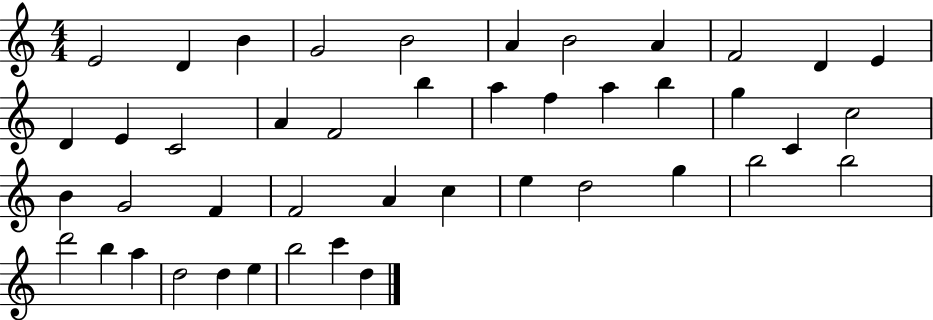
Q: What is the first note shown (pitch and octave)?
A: E4